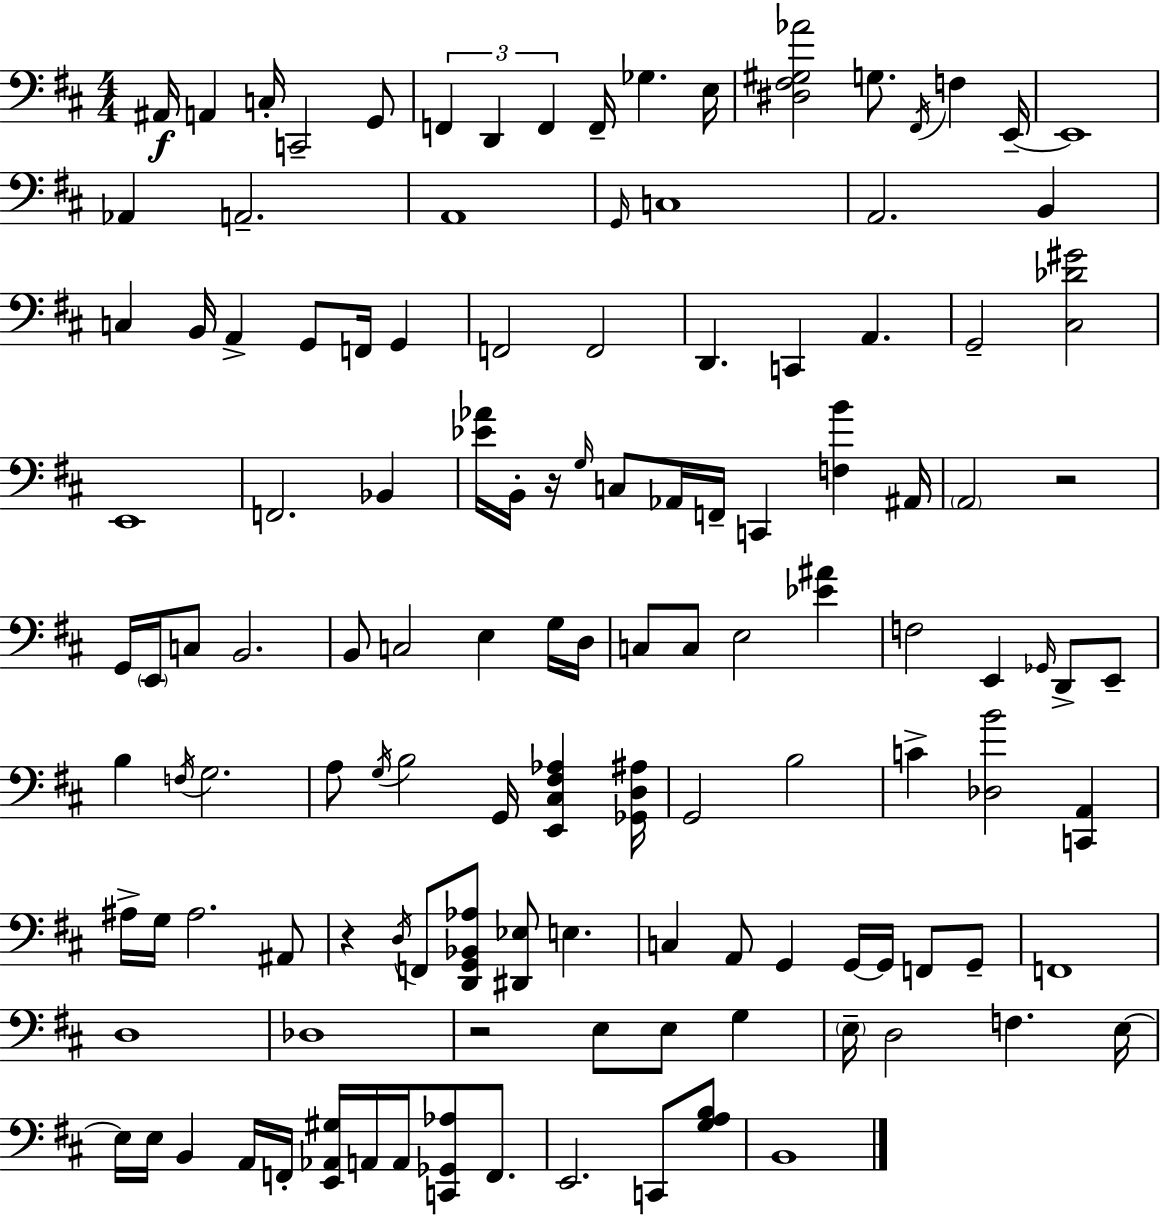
X:1
T:
M:4/4
L:1/8
K:D clef=bass
!f!^A,,/2 =A,,2 .=C,/2 !tenuto!=C,,4 G,, | (3=F,,2 D,,2 =F,,2 !tenuto!=F,,/2 _G,3 E,/2 | [^D,F,^G,_A]4 =G,3/2 {/F,,/2} =F,2 !tenuto!E,,/2- | E,,8 |
_A,,2 !tenuto!=A,,6 | A,,8 | {G,,/2} =C,8 | A,,6 B,,2 |
=C,2 B,,/2 !accent!A,,2 G,, =F,,/2 G,,2 | =F,,4 =F,,4 | D,,3 =C,,2 A,,3 | !tenuto!G,,4 [C,_D^G]4 |
E,,8 | =F,,6 _B,,2 | [_E_A]/2 .B,,/2 z/2 {G,/2} =C, _A,,/2 !tenuto!=F,,/2 =C,,2 [=F,B]2 ^A,,/2 | A,,4 z4 |
G,,/2 E,,/2 =C, B,,6 | B,, =C,4 E,2 G,/2 D,/2 | =C, =C, E,4 [_E^A]2 | =F,4 E,,2 {_G,,/2} !accent!D,, !tenuto!E,, |
B,2 {/=F,/2} G,6 | A, {/G,/2} B,4 G,,/2 [E,,C,F,_A,]2 [_G,,D,^A,]/2 | G,,4 B,4 | !accent!=C2 [_D,B]4 [=C,,A,,]2 |
!accent!^A,/2 G,/2 ^A,6 ^A,, | z2 {/D,/2} =F,, [D,,G,,_B,,_A,] [^D,,_E,] =E,3 | =C,2 A,, G,,2 G,,/2- G,,/2 =F,, !tenuto!G,, | =F,,8 |
D,8 | _D,8 | z4 E, E, G,2 | !tenuto!E,/2 D,4 =F,3 E,/2- |
E,/2 E,/2 B,,2 A,,/2 .=F,,/2 [E,,_A,,^G,]/2 =A,,/2 =A,,/2 [=C,,_G,,_A,] =F,,3/2 | E,,6 =C,, [G,A,B,] | B,,8 |]